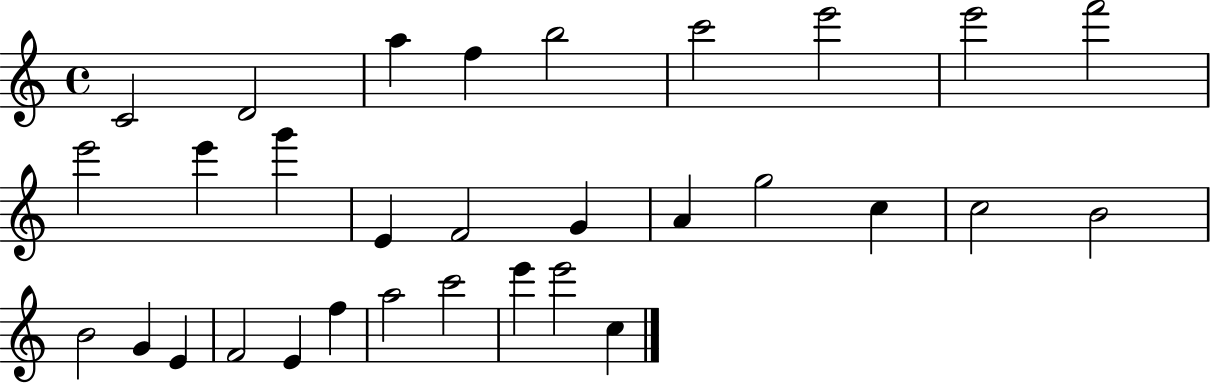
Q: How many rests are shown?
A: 0